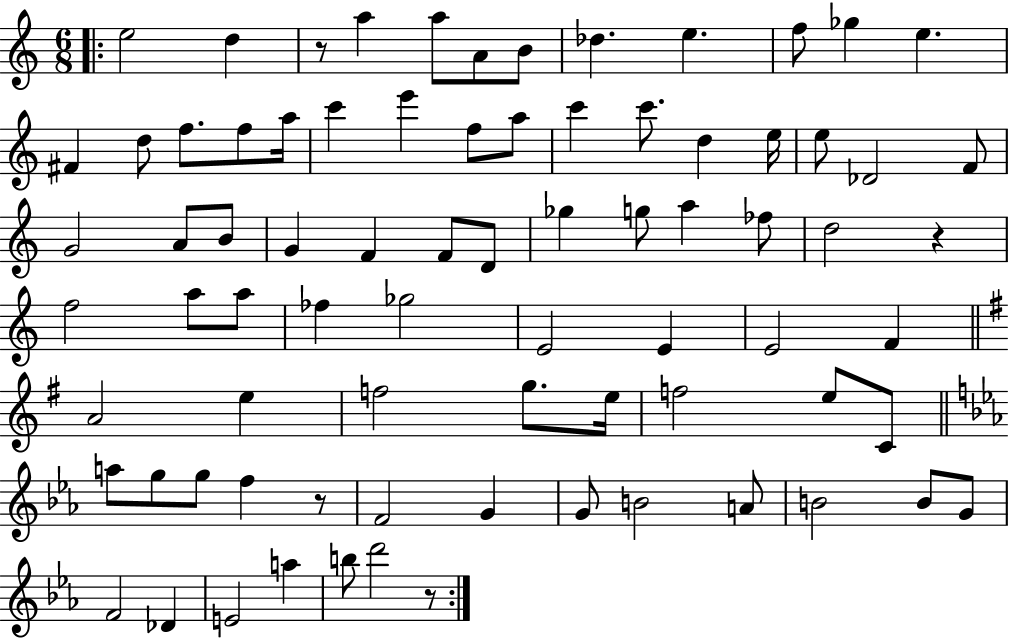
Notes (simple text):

E5/h D5/q R/e A5/q A5/e A4/e B4/e Db5/q. E5/q. F5/e Gb5/q E5/q. F#4/q D5/e F5/e. F5/e A5/s C6/q E6/q F5/e A5/e C6/q C6/e. D5/q E5/s E5/e Db4/h F4/e G4/h A4/e B4/e G4/q F4/q F4/e D4/e Gb5/q G5/e A5/q Fb5/e D5/h R/q F5/h A5/e A5/e Fb5/q Gb5/h E4/h E4/q E4/h F4/q A4/h E5/q F5/h G5/e. E5/s F5/h E5/e C4/e A5/e G5/e G5/e F5/q R/e F4/h G4/q G4/e B4/h A4/e B4/h B4/e G4/e F4/h Db4/q E4/h A5/q B5/e D6/h R/e